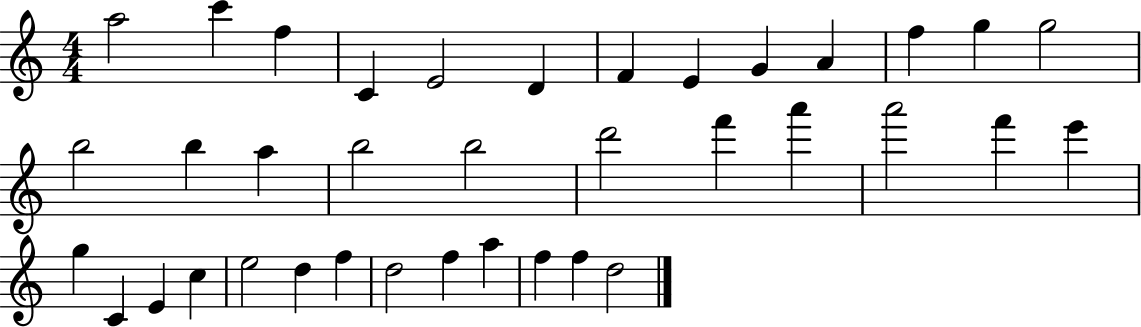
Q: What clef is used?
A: treble